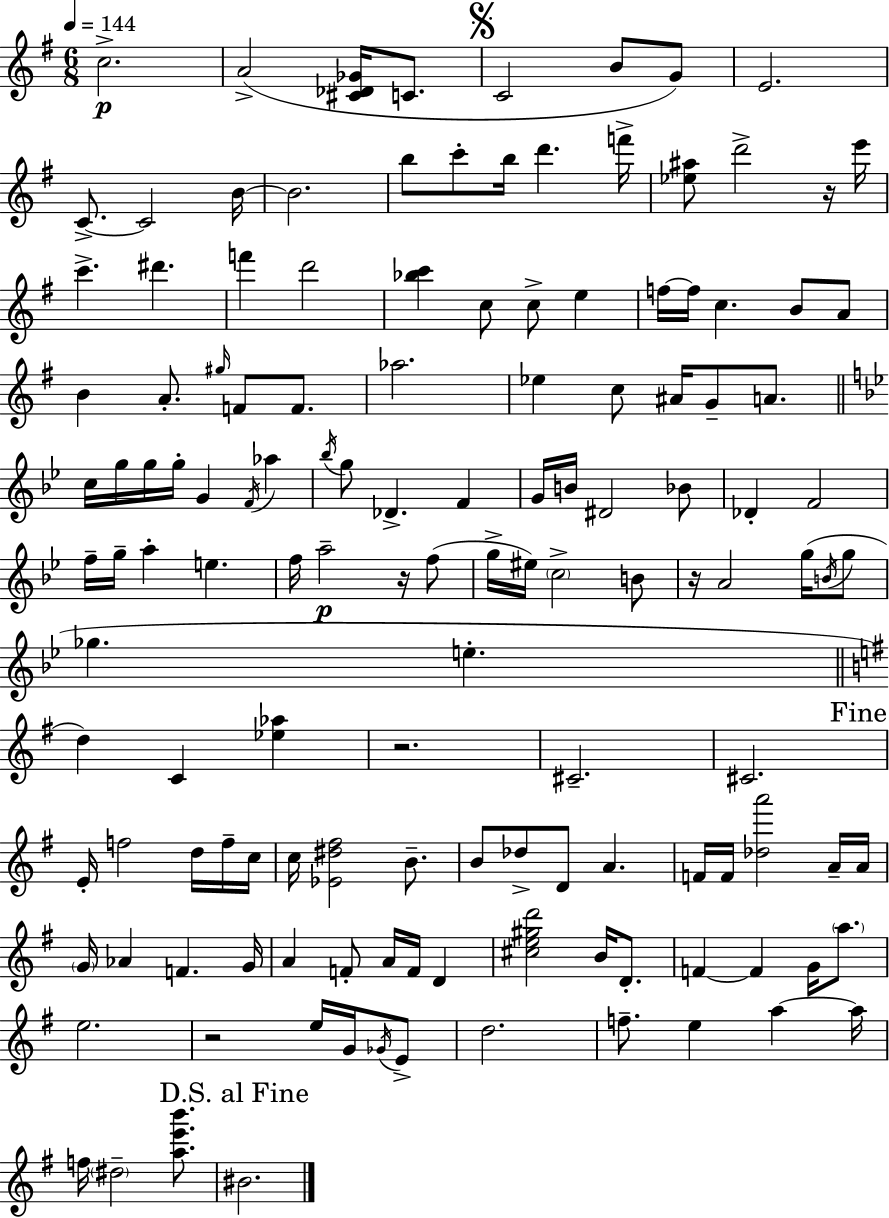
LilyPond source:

{
  \clef treble
  \numericTimeSignature
  \time 6/8
  \key e \minor
  \tempo 4 = 144
  c''2.->\p | a'2->( <cis' des' ges'>16 c'8. | \mark \markup { \musicglyph "scripts.segno" } c'2 b'8 g'8) | e'2. | \break c'8.->~ c'2 b'16~ | b'2. | b''8 c'''8-. b''16 d'''4. f'''16-> | <ees'' ais''>8 d'''2-> r16 e'''16 | \break c'''4.-> dis'''4. | f'''4 d'''2 | <bes'' c'''>4 c''8 c''8-> e''4 | f''16~ f''16 c''4. b'8 a'8 | \break b'4 a'8.-. \grace { gis''16 } f'8 f'8. | aes''2. | ees''4 c''8 ais'16 g'8-- a'8. | \bar "||" \break \key bes \major c''16 g''16 g''16 g''16-. g'4 \acciaccatura { f'16 } aes''4 | \acciaccatura { bes''16 } g''8 des'4.-> f'4 | g'16 b'16 dis'2 bes'8 | des'4-. f'2 | \break f''16-- g''16-- a''4-. e''4. | f''16 a''2--\p r16 f''8( | g''16-> eis''16) \parenthesize c''2-> b'8 | r16 a'2 g''16( \acciaccatura { b'16 } g''8 | \break ges''4. e''4.-. | \bar "||" \break \key e \minor d''4) c'4 <ees'' aes''>4 | r2. | cis'2.-- | cis'2. | \break \once \override Score.RehearsalMark.break-visibility = #begin-of-line-invisible \once \override Score.RehearsalMark.self-alignment-X = #RIGHT \mark "Fine" e'16-. f''2 d''16 f''16-- c''16 | c''16 <ees' dis'' fis''>2 b'8.-- | b'8 des''8-> d'8 a'4. | f'16 f'16 <des'' a'''>2 a'16-- a'16 | \break \parenthesize g'16 aes'4 f'4. g'16 | a'4 f'8-. a'16 f'16 d'4 | <cis'' e'' gis'' d'''>2 b'16 d'8.-. | f'4~ f'4 g'16 \parenthesize a''8. | \break e''2. | r2 e''16 g'16 \acciaccatura { ges'16 } e'8-> | d''2. | f''8.-- e''4 a''4~ a''16 | \break f''16 \parenthesize dis''2-- <a'' e''' b'''>8. | bis'2. | \once \override Score.RehearsalMark.break-visibility = #begin-of-line-invisible \once \override Score.RehearsalMark.self-alignment-X = #RIGHT \mark "D.S. al Fine" \bar "|."
}